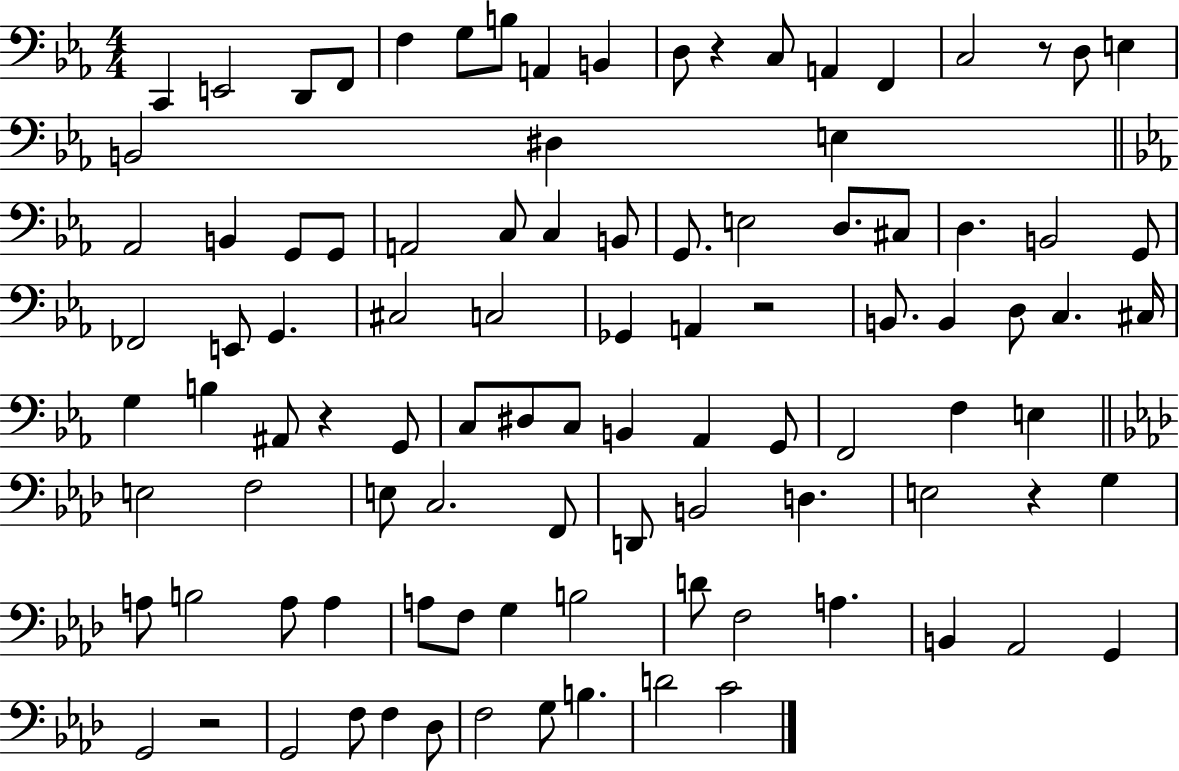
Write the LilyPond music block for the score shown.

{
  \clef bass
  \numericTimeSignature
  \time 4/4
  \key ees \major
  c,4 e,2 d,8 f,8 | f4 g8 b8 a,4 b,4 | d8 r4 c8 a,4 f,4 | c2 r8 d8 e4 | \break b,2 dis4 e4 | \bar "||" \break \key ees \major aes,2 b,4 g,8 g,8 | a,2 c8 c4 b,8 | g,8. e2 d8. cis8 | d4. b,2 g,8 | \break fes,2 e,8 g,4. | cis2 c2 | ges,4 a,4 r2 | b,8. b,4 d8 c4. cis16 | \break g4 b4 ais,8 r4 g,8 | c8 dis8 c8 b,4 aes,4 g,8 | f,2 f4 e4 | \bar "||" \break \key f \minor e2 f2 | e8 c2. f,8 | d,8 b,2 d4. | e2 r4 g4 | \break a8 b2 a8 a4 | a8 f8 g4 b2 | d'8 f2 a4. | b,4 aes,2 g,4 | \break g,2 r2 | g,2 f8 f4 des8 | f2 g8 b4. | d'2 c'2 | \break \bar "|."
}